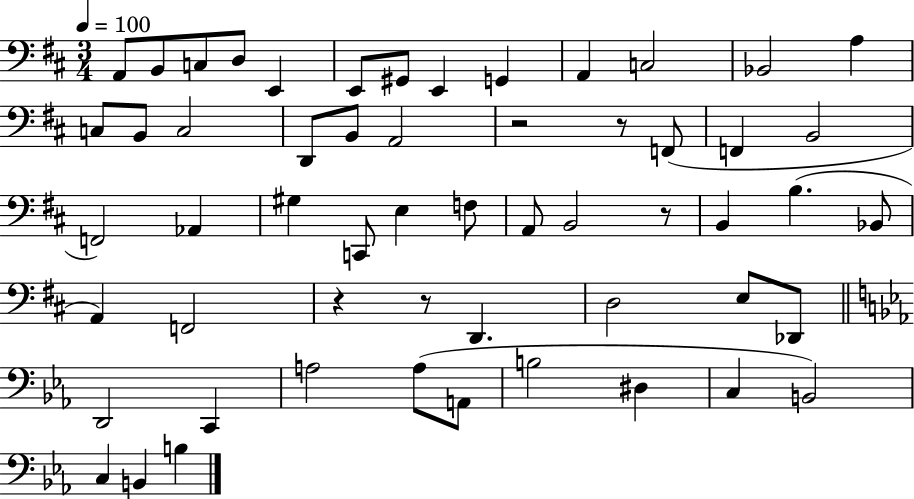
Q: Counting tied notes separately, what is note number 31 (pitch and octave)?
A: B2